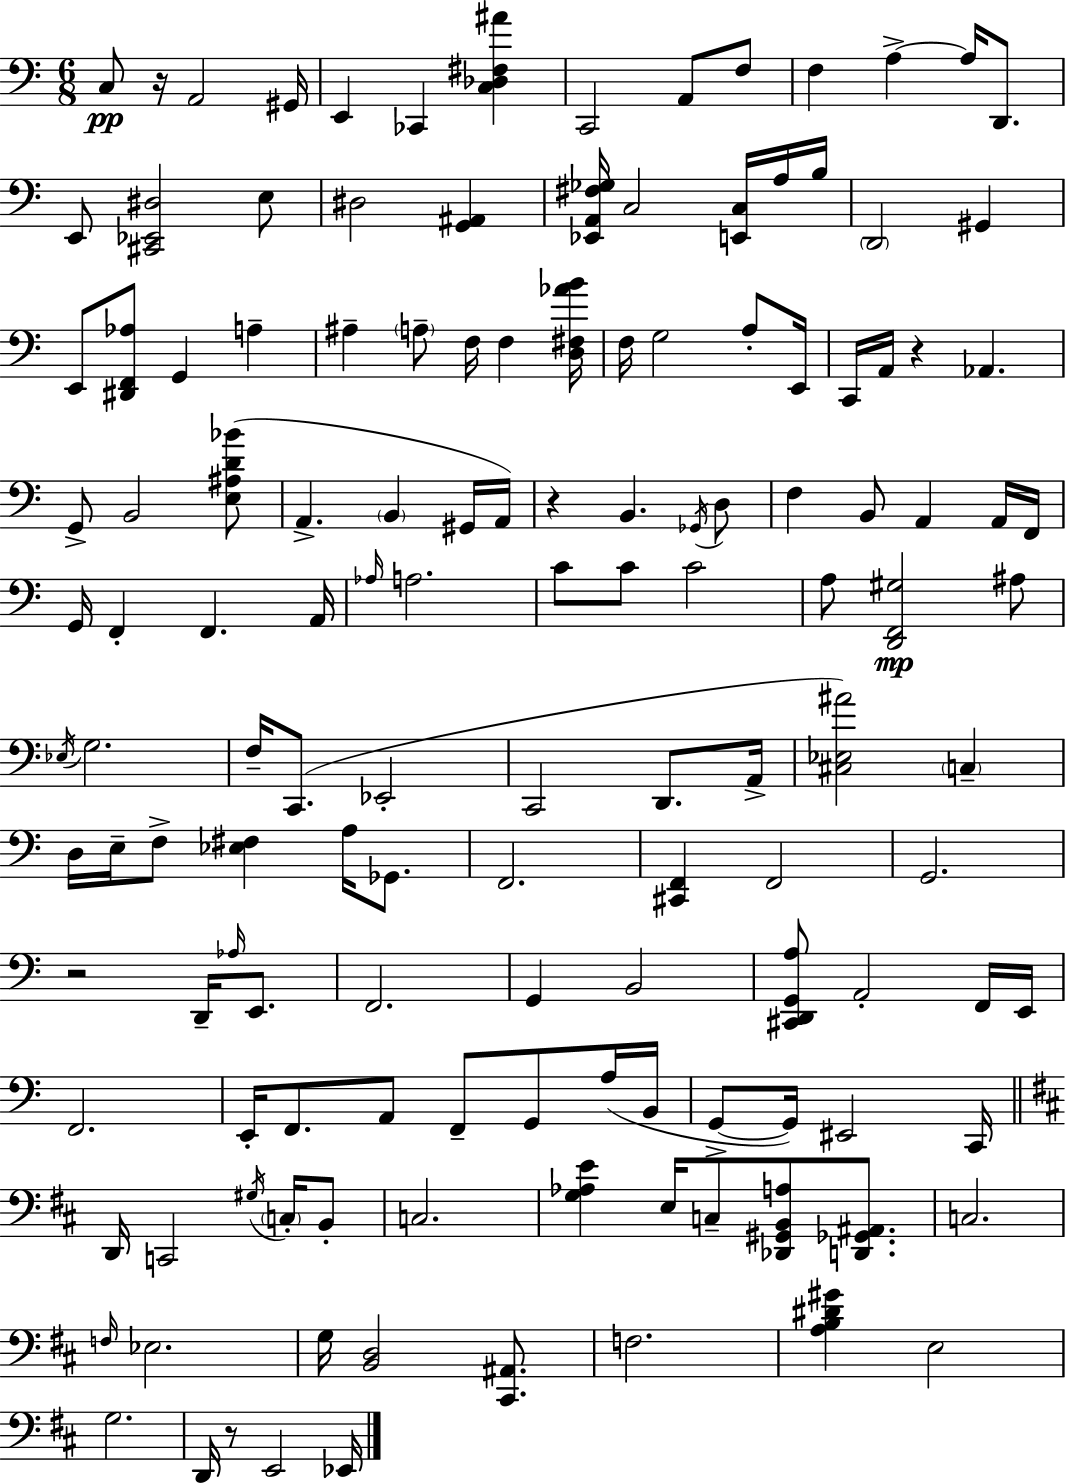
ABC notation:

X:1
T:
M:6/8
L:1/8
K:C clef=bass
!pp!C, z/2 A,,4 ^G,,/2 | E,,2 _C,,2 [=C,_D,^F,^A]2 | C,,4 A,, F, | F,2 !accent!A,2- A,/2 D,,3/2 |
E,, [^C,,_E,,^D,]4 =E, | ^D,4 [G,,^A,,]2 | [_E,,A,,^F,_G,]/2 C,4 [=E,,C,]/2 A,/2 B,/2 | D,,4 ^G,,2 |
E,, [^D,,F,,_A,] G,,2 !tenuto!=A,2 | !tenuto!^A,2 !tenuto!=A, F,/2 F,2 [D,^F,_AB]/2 | F,/2 G,4 .A, E,,/2 | C,,/2 A,,/2 z2 _A,,3 |
!accent!G,, B,,4 ([E,^A,D_B] | !accent!A,,3 B,,2 ^G,,/2 A,,/2) | z2 B,,3 {/_G,,/2} D, | F,2 B,, A,,2 A,,/2 F,,/2 |
G,,/2 .F,,2 F,,3 A,,/2 | {_A,/2} =A,6 | C C C4 | A, !mp![D,,F,,^G,]4 ^A, |
{/_E,/2} G,6 | !tenuto!F,/2 (C,,3/2 ._E,,4 | C,,4 D,,3/2 !accent!A,,/2 | [^C,_E,^A]4) !tenuto!=C,2 |
D,/2 !tenuto!E,/2 !accent!F, [_E,^F,]2 A,/2 _G,,3/2 | F,,6 | [^C,,F,,]2 F,,4 | G,,6 |
z4 !tenuto!D,,/2 {_A,/2} E,,3/2 | F,,6 | G,,2 B,,4 | [^C,,D,,G,,A,] .A,,4 F,,/2 E,,/2 |
F,,6 | .E,,/2 F,,3/2 A,, !tenuto!F,, G,, (A,/2 B,,/2 | !accent!G,,- G,,/2) ^E,,4 C,,/2 ||
K:D clef=bass
D,,/2 =C,,4 {/^G,/2} .=C,/2 .B,, | =C,6 | [G,_A,E]2 E,/2 !tenuto!=C, [_D,,^G,,B,,=A,] [=D,,_G,,^A,,]3/2 | =C,6 |
{=F,/2} _E,6 | G,/2 [B,,D,]4 [C,,^A,,]3/2 | =F,6 | [A,B,^D^G]2 E,4 |
G,6 | D,,/2 z E,,4 _E,,/2 |]